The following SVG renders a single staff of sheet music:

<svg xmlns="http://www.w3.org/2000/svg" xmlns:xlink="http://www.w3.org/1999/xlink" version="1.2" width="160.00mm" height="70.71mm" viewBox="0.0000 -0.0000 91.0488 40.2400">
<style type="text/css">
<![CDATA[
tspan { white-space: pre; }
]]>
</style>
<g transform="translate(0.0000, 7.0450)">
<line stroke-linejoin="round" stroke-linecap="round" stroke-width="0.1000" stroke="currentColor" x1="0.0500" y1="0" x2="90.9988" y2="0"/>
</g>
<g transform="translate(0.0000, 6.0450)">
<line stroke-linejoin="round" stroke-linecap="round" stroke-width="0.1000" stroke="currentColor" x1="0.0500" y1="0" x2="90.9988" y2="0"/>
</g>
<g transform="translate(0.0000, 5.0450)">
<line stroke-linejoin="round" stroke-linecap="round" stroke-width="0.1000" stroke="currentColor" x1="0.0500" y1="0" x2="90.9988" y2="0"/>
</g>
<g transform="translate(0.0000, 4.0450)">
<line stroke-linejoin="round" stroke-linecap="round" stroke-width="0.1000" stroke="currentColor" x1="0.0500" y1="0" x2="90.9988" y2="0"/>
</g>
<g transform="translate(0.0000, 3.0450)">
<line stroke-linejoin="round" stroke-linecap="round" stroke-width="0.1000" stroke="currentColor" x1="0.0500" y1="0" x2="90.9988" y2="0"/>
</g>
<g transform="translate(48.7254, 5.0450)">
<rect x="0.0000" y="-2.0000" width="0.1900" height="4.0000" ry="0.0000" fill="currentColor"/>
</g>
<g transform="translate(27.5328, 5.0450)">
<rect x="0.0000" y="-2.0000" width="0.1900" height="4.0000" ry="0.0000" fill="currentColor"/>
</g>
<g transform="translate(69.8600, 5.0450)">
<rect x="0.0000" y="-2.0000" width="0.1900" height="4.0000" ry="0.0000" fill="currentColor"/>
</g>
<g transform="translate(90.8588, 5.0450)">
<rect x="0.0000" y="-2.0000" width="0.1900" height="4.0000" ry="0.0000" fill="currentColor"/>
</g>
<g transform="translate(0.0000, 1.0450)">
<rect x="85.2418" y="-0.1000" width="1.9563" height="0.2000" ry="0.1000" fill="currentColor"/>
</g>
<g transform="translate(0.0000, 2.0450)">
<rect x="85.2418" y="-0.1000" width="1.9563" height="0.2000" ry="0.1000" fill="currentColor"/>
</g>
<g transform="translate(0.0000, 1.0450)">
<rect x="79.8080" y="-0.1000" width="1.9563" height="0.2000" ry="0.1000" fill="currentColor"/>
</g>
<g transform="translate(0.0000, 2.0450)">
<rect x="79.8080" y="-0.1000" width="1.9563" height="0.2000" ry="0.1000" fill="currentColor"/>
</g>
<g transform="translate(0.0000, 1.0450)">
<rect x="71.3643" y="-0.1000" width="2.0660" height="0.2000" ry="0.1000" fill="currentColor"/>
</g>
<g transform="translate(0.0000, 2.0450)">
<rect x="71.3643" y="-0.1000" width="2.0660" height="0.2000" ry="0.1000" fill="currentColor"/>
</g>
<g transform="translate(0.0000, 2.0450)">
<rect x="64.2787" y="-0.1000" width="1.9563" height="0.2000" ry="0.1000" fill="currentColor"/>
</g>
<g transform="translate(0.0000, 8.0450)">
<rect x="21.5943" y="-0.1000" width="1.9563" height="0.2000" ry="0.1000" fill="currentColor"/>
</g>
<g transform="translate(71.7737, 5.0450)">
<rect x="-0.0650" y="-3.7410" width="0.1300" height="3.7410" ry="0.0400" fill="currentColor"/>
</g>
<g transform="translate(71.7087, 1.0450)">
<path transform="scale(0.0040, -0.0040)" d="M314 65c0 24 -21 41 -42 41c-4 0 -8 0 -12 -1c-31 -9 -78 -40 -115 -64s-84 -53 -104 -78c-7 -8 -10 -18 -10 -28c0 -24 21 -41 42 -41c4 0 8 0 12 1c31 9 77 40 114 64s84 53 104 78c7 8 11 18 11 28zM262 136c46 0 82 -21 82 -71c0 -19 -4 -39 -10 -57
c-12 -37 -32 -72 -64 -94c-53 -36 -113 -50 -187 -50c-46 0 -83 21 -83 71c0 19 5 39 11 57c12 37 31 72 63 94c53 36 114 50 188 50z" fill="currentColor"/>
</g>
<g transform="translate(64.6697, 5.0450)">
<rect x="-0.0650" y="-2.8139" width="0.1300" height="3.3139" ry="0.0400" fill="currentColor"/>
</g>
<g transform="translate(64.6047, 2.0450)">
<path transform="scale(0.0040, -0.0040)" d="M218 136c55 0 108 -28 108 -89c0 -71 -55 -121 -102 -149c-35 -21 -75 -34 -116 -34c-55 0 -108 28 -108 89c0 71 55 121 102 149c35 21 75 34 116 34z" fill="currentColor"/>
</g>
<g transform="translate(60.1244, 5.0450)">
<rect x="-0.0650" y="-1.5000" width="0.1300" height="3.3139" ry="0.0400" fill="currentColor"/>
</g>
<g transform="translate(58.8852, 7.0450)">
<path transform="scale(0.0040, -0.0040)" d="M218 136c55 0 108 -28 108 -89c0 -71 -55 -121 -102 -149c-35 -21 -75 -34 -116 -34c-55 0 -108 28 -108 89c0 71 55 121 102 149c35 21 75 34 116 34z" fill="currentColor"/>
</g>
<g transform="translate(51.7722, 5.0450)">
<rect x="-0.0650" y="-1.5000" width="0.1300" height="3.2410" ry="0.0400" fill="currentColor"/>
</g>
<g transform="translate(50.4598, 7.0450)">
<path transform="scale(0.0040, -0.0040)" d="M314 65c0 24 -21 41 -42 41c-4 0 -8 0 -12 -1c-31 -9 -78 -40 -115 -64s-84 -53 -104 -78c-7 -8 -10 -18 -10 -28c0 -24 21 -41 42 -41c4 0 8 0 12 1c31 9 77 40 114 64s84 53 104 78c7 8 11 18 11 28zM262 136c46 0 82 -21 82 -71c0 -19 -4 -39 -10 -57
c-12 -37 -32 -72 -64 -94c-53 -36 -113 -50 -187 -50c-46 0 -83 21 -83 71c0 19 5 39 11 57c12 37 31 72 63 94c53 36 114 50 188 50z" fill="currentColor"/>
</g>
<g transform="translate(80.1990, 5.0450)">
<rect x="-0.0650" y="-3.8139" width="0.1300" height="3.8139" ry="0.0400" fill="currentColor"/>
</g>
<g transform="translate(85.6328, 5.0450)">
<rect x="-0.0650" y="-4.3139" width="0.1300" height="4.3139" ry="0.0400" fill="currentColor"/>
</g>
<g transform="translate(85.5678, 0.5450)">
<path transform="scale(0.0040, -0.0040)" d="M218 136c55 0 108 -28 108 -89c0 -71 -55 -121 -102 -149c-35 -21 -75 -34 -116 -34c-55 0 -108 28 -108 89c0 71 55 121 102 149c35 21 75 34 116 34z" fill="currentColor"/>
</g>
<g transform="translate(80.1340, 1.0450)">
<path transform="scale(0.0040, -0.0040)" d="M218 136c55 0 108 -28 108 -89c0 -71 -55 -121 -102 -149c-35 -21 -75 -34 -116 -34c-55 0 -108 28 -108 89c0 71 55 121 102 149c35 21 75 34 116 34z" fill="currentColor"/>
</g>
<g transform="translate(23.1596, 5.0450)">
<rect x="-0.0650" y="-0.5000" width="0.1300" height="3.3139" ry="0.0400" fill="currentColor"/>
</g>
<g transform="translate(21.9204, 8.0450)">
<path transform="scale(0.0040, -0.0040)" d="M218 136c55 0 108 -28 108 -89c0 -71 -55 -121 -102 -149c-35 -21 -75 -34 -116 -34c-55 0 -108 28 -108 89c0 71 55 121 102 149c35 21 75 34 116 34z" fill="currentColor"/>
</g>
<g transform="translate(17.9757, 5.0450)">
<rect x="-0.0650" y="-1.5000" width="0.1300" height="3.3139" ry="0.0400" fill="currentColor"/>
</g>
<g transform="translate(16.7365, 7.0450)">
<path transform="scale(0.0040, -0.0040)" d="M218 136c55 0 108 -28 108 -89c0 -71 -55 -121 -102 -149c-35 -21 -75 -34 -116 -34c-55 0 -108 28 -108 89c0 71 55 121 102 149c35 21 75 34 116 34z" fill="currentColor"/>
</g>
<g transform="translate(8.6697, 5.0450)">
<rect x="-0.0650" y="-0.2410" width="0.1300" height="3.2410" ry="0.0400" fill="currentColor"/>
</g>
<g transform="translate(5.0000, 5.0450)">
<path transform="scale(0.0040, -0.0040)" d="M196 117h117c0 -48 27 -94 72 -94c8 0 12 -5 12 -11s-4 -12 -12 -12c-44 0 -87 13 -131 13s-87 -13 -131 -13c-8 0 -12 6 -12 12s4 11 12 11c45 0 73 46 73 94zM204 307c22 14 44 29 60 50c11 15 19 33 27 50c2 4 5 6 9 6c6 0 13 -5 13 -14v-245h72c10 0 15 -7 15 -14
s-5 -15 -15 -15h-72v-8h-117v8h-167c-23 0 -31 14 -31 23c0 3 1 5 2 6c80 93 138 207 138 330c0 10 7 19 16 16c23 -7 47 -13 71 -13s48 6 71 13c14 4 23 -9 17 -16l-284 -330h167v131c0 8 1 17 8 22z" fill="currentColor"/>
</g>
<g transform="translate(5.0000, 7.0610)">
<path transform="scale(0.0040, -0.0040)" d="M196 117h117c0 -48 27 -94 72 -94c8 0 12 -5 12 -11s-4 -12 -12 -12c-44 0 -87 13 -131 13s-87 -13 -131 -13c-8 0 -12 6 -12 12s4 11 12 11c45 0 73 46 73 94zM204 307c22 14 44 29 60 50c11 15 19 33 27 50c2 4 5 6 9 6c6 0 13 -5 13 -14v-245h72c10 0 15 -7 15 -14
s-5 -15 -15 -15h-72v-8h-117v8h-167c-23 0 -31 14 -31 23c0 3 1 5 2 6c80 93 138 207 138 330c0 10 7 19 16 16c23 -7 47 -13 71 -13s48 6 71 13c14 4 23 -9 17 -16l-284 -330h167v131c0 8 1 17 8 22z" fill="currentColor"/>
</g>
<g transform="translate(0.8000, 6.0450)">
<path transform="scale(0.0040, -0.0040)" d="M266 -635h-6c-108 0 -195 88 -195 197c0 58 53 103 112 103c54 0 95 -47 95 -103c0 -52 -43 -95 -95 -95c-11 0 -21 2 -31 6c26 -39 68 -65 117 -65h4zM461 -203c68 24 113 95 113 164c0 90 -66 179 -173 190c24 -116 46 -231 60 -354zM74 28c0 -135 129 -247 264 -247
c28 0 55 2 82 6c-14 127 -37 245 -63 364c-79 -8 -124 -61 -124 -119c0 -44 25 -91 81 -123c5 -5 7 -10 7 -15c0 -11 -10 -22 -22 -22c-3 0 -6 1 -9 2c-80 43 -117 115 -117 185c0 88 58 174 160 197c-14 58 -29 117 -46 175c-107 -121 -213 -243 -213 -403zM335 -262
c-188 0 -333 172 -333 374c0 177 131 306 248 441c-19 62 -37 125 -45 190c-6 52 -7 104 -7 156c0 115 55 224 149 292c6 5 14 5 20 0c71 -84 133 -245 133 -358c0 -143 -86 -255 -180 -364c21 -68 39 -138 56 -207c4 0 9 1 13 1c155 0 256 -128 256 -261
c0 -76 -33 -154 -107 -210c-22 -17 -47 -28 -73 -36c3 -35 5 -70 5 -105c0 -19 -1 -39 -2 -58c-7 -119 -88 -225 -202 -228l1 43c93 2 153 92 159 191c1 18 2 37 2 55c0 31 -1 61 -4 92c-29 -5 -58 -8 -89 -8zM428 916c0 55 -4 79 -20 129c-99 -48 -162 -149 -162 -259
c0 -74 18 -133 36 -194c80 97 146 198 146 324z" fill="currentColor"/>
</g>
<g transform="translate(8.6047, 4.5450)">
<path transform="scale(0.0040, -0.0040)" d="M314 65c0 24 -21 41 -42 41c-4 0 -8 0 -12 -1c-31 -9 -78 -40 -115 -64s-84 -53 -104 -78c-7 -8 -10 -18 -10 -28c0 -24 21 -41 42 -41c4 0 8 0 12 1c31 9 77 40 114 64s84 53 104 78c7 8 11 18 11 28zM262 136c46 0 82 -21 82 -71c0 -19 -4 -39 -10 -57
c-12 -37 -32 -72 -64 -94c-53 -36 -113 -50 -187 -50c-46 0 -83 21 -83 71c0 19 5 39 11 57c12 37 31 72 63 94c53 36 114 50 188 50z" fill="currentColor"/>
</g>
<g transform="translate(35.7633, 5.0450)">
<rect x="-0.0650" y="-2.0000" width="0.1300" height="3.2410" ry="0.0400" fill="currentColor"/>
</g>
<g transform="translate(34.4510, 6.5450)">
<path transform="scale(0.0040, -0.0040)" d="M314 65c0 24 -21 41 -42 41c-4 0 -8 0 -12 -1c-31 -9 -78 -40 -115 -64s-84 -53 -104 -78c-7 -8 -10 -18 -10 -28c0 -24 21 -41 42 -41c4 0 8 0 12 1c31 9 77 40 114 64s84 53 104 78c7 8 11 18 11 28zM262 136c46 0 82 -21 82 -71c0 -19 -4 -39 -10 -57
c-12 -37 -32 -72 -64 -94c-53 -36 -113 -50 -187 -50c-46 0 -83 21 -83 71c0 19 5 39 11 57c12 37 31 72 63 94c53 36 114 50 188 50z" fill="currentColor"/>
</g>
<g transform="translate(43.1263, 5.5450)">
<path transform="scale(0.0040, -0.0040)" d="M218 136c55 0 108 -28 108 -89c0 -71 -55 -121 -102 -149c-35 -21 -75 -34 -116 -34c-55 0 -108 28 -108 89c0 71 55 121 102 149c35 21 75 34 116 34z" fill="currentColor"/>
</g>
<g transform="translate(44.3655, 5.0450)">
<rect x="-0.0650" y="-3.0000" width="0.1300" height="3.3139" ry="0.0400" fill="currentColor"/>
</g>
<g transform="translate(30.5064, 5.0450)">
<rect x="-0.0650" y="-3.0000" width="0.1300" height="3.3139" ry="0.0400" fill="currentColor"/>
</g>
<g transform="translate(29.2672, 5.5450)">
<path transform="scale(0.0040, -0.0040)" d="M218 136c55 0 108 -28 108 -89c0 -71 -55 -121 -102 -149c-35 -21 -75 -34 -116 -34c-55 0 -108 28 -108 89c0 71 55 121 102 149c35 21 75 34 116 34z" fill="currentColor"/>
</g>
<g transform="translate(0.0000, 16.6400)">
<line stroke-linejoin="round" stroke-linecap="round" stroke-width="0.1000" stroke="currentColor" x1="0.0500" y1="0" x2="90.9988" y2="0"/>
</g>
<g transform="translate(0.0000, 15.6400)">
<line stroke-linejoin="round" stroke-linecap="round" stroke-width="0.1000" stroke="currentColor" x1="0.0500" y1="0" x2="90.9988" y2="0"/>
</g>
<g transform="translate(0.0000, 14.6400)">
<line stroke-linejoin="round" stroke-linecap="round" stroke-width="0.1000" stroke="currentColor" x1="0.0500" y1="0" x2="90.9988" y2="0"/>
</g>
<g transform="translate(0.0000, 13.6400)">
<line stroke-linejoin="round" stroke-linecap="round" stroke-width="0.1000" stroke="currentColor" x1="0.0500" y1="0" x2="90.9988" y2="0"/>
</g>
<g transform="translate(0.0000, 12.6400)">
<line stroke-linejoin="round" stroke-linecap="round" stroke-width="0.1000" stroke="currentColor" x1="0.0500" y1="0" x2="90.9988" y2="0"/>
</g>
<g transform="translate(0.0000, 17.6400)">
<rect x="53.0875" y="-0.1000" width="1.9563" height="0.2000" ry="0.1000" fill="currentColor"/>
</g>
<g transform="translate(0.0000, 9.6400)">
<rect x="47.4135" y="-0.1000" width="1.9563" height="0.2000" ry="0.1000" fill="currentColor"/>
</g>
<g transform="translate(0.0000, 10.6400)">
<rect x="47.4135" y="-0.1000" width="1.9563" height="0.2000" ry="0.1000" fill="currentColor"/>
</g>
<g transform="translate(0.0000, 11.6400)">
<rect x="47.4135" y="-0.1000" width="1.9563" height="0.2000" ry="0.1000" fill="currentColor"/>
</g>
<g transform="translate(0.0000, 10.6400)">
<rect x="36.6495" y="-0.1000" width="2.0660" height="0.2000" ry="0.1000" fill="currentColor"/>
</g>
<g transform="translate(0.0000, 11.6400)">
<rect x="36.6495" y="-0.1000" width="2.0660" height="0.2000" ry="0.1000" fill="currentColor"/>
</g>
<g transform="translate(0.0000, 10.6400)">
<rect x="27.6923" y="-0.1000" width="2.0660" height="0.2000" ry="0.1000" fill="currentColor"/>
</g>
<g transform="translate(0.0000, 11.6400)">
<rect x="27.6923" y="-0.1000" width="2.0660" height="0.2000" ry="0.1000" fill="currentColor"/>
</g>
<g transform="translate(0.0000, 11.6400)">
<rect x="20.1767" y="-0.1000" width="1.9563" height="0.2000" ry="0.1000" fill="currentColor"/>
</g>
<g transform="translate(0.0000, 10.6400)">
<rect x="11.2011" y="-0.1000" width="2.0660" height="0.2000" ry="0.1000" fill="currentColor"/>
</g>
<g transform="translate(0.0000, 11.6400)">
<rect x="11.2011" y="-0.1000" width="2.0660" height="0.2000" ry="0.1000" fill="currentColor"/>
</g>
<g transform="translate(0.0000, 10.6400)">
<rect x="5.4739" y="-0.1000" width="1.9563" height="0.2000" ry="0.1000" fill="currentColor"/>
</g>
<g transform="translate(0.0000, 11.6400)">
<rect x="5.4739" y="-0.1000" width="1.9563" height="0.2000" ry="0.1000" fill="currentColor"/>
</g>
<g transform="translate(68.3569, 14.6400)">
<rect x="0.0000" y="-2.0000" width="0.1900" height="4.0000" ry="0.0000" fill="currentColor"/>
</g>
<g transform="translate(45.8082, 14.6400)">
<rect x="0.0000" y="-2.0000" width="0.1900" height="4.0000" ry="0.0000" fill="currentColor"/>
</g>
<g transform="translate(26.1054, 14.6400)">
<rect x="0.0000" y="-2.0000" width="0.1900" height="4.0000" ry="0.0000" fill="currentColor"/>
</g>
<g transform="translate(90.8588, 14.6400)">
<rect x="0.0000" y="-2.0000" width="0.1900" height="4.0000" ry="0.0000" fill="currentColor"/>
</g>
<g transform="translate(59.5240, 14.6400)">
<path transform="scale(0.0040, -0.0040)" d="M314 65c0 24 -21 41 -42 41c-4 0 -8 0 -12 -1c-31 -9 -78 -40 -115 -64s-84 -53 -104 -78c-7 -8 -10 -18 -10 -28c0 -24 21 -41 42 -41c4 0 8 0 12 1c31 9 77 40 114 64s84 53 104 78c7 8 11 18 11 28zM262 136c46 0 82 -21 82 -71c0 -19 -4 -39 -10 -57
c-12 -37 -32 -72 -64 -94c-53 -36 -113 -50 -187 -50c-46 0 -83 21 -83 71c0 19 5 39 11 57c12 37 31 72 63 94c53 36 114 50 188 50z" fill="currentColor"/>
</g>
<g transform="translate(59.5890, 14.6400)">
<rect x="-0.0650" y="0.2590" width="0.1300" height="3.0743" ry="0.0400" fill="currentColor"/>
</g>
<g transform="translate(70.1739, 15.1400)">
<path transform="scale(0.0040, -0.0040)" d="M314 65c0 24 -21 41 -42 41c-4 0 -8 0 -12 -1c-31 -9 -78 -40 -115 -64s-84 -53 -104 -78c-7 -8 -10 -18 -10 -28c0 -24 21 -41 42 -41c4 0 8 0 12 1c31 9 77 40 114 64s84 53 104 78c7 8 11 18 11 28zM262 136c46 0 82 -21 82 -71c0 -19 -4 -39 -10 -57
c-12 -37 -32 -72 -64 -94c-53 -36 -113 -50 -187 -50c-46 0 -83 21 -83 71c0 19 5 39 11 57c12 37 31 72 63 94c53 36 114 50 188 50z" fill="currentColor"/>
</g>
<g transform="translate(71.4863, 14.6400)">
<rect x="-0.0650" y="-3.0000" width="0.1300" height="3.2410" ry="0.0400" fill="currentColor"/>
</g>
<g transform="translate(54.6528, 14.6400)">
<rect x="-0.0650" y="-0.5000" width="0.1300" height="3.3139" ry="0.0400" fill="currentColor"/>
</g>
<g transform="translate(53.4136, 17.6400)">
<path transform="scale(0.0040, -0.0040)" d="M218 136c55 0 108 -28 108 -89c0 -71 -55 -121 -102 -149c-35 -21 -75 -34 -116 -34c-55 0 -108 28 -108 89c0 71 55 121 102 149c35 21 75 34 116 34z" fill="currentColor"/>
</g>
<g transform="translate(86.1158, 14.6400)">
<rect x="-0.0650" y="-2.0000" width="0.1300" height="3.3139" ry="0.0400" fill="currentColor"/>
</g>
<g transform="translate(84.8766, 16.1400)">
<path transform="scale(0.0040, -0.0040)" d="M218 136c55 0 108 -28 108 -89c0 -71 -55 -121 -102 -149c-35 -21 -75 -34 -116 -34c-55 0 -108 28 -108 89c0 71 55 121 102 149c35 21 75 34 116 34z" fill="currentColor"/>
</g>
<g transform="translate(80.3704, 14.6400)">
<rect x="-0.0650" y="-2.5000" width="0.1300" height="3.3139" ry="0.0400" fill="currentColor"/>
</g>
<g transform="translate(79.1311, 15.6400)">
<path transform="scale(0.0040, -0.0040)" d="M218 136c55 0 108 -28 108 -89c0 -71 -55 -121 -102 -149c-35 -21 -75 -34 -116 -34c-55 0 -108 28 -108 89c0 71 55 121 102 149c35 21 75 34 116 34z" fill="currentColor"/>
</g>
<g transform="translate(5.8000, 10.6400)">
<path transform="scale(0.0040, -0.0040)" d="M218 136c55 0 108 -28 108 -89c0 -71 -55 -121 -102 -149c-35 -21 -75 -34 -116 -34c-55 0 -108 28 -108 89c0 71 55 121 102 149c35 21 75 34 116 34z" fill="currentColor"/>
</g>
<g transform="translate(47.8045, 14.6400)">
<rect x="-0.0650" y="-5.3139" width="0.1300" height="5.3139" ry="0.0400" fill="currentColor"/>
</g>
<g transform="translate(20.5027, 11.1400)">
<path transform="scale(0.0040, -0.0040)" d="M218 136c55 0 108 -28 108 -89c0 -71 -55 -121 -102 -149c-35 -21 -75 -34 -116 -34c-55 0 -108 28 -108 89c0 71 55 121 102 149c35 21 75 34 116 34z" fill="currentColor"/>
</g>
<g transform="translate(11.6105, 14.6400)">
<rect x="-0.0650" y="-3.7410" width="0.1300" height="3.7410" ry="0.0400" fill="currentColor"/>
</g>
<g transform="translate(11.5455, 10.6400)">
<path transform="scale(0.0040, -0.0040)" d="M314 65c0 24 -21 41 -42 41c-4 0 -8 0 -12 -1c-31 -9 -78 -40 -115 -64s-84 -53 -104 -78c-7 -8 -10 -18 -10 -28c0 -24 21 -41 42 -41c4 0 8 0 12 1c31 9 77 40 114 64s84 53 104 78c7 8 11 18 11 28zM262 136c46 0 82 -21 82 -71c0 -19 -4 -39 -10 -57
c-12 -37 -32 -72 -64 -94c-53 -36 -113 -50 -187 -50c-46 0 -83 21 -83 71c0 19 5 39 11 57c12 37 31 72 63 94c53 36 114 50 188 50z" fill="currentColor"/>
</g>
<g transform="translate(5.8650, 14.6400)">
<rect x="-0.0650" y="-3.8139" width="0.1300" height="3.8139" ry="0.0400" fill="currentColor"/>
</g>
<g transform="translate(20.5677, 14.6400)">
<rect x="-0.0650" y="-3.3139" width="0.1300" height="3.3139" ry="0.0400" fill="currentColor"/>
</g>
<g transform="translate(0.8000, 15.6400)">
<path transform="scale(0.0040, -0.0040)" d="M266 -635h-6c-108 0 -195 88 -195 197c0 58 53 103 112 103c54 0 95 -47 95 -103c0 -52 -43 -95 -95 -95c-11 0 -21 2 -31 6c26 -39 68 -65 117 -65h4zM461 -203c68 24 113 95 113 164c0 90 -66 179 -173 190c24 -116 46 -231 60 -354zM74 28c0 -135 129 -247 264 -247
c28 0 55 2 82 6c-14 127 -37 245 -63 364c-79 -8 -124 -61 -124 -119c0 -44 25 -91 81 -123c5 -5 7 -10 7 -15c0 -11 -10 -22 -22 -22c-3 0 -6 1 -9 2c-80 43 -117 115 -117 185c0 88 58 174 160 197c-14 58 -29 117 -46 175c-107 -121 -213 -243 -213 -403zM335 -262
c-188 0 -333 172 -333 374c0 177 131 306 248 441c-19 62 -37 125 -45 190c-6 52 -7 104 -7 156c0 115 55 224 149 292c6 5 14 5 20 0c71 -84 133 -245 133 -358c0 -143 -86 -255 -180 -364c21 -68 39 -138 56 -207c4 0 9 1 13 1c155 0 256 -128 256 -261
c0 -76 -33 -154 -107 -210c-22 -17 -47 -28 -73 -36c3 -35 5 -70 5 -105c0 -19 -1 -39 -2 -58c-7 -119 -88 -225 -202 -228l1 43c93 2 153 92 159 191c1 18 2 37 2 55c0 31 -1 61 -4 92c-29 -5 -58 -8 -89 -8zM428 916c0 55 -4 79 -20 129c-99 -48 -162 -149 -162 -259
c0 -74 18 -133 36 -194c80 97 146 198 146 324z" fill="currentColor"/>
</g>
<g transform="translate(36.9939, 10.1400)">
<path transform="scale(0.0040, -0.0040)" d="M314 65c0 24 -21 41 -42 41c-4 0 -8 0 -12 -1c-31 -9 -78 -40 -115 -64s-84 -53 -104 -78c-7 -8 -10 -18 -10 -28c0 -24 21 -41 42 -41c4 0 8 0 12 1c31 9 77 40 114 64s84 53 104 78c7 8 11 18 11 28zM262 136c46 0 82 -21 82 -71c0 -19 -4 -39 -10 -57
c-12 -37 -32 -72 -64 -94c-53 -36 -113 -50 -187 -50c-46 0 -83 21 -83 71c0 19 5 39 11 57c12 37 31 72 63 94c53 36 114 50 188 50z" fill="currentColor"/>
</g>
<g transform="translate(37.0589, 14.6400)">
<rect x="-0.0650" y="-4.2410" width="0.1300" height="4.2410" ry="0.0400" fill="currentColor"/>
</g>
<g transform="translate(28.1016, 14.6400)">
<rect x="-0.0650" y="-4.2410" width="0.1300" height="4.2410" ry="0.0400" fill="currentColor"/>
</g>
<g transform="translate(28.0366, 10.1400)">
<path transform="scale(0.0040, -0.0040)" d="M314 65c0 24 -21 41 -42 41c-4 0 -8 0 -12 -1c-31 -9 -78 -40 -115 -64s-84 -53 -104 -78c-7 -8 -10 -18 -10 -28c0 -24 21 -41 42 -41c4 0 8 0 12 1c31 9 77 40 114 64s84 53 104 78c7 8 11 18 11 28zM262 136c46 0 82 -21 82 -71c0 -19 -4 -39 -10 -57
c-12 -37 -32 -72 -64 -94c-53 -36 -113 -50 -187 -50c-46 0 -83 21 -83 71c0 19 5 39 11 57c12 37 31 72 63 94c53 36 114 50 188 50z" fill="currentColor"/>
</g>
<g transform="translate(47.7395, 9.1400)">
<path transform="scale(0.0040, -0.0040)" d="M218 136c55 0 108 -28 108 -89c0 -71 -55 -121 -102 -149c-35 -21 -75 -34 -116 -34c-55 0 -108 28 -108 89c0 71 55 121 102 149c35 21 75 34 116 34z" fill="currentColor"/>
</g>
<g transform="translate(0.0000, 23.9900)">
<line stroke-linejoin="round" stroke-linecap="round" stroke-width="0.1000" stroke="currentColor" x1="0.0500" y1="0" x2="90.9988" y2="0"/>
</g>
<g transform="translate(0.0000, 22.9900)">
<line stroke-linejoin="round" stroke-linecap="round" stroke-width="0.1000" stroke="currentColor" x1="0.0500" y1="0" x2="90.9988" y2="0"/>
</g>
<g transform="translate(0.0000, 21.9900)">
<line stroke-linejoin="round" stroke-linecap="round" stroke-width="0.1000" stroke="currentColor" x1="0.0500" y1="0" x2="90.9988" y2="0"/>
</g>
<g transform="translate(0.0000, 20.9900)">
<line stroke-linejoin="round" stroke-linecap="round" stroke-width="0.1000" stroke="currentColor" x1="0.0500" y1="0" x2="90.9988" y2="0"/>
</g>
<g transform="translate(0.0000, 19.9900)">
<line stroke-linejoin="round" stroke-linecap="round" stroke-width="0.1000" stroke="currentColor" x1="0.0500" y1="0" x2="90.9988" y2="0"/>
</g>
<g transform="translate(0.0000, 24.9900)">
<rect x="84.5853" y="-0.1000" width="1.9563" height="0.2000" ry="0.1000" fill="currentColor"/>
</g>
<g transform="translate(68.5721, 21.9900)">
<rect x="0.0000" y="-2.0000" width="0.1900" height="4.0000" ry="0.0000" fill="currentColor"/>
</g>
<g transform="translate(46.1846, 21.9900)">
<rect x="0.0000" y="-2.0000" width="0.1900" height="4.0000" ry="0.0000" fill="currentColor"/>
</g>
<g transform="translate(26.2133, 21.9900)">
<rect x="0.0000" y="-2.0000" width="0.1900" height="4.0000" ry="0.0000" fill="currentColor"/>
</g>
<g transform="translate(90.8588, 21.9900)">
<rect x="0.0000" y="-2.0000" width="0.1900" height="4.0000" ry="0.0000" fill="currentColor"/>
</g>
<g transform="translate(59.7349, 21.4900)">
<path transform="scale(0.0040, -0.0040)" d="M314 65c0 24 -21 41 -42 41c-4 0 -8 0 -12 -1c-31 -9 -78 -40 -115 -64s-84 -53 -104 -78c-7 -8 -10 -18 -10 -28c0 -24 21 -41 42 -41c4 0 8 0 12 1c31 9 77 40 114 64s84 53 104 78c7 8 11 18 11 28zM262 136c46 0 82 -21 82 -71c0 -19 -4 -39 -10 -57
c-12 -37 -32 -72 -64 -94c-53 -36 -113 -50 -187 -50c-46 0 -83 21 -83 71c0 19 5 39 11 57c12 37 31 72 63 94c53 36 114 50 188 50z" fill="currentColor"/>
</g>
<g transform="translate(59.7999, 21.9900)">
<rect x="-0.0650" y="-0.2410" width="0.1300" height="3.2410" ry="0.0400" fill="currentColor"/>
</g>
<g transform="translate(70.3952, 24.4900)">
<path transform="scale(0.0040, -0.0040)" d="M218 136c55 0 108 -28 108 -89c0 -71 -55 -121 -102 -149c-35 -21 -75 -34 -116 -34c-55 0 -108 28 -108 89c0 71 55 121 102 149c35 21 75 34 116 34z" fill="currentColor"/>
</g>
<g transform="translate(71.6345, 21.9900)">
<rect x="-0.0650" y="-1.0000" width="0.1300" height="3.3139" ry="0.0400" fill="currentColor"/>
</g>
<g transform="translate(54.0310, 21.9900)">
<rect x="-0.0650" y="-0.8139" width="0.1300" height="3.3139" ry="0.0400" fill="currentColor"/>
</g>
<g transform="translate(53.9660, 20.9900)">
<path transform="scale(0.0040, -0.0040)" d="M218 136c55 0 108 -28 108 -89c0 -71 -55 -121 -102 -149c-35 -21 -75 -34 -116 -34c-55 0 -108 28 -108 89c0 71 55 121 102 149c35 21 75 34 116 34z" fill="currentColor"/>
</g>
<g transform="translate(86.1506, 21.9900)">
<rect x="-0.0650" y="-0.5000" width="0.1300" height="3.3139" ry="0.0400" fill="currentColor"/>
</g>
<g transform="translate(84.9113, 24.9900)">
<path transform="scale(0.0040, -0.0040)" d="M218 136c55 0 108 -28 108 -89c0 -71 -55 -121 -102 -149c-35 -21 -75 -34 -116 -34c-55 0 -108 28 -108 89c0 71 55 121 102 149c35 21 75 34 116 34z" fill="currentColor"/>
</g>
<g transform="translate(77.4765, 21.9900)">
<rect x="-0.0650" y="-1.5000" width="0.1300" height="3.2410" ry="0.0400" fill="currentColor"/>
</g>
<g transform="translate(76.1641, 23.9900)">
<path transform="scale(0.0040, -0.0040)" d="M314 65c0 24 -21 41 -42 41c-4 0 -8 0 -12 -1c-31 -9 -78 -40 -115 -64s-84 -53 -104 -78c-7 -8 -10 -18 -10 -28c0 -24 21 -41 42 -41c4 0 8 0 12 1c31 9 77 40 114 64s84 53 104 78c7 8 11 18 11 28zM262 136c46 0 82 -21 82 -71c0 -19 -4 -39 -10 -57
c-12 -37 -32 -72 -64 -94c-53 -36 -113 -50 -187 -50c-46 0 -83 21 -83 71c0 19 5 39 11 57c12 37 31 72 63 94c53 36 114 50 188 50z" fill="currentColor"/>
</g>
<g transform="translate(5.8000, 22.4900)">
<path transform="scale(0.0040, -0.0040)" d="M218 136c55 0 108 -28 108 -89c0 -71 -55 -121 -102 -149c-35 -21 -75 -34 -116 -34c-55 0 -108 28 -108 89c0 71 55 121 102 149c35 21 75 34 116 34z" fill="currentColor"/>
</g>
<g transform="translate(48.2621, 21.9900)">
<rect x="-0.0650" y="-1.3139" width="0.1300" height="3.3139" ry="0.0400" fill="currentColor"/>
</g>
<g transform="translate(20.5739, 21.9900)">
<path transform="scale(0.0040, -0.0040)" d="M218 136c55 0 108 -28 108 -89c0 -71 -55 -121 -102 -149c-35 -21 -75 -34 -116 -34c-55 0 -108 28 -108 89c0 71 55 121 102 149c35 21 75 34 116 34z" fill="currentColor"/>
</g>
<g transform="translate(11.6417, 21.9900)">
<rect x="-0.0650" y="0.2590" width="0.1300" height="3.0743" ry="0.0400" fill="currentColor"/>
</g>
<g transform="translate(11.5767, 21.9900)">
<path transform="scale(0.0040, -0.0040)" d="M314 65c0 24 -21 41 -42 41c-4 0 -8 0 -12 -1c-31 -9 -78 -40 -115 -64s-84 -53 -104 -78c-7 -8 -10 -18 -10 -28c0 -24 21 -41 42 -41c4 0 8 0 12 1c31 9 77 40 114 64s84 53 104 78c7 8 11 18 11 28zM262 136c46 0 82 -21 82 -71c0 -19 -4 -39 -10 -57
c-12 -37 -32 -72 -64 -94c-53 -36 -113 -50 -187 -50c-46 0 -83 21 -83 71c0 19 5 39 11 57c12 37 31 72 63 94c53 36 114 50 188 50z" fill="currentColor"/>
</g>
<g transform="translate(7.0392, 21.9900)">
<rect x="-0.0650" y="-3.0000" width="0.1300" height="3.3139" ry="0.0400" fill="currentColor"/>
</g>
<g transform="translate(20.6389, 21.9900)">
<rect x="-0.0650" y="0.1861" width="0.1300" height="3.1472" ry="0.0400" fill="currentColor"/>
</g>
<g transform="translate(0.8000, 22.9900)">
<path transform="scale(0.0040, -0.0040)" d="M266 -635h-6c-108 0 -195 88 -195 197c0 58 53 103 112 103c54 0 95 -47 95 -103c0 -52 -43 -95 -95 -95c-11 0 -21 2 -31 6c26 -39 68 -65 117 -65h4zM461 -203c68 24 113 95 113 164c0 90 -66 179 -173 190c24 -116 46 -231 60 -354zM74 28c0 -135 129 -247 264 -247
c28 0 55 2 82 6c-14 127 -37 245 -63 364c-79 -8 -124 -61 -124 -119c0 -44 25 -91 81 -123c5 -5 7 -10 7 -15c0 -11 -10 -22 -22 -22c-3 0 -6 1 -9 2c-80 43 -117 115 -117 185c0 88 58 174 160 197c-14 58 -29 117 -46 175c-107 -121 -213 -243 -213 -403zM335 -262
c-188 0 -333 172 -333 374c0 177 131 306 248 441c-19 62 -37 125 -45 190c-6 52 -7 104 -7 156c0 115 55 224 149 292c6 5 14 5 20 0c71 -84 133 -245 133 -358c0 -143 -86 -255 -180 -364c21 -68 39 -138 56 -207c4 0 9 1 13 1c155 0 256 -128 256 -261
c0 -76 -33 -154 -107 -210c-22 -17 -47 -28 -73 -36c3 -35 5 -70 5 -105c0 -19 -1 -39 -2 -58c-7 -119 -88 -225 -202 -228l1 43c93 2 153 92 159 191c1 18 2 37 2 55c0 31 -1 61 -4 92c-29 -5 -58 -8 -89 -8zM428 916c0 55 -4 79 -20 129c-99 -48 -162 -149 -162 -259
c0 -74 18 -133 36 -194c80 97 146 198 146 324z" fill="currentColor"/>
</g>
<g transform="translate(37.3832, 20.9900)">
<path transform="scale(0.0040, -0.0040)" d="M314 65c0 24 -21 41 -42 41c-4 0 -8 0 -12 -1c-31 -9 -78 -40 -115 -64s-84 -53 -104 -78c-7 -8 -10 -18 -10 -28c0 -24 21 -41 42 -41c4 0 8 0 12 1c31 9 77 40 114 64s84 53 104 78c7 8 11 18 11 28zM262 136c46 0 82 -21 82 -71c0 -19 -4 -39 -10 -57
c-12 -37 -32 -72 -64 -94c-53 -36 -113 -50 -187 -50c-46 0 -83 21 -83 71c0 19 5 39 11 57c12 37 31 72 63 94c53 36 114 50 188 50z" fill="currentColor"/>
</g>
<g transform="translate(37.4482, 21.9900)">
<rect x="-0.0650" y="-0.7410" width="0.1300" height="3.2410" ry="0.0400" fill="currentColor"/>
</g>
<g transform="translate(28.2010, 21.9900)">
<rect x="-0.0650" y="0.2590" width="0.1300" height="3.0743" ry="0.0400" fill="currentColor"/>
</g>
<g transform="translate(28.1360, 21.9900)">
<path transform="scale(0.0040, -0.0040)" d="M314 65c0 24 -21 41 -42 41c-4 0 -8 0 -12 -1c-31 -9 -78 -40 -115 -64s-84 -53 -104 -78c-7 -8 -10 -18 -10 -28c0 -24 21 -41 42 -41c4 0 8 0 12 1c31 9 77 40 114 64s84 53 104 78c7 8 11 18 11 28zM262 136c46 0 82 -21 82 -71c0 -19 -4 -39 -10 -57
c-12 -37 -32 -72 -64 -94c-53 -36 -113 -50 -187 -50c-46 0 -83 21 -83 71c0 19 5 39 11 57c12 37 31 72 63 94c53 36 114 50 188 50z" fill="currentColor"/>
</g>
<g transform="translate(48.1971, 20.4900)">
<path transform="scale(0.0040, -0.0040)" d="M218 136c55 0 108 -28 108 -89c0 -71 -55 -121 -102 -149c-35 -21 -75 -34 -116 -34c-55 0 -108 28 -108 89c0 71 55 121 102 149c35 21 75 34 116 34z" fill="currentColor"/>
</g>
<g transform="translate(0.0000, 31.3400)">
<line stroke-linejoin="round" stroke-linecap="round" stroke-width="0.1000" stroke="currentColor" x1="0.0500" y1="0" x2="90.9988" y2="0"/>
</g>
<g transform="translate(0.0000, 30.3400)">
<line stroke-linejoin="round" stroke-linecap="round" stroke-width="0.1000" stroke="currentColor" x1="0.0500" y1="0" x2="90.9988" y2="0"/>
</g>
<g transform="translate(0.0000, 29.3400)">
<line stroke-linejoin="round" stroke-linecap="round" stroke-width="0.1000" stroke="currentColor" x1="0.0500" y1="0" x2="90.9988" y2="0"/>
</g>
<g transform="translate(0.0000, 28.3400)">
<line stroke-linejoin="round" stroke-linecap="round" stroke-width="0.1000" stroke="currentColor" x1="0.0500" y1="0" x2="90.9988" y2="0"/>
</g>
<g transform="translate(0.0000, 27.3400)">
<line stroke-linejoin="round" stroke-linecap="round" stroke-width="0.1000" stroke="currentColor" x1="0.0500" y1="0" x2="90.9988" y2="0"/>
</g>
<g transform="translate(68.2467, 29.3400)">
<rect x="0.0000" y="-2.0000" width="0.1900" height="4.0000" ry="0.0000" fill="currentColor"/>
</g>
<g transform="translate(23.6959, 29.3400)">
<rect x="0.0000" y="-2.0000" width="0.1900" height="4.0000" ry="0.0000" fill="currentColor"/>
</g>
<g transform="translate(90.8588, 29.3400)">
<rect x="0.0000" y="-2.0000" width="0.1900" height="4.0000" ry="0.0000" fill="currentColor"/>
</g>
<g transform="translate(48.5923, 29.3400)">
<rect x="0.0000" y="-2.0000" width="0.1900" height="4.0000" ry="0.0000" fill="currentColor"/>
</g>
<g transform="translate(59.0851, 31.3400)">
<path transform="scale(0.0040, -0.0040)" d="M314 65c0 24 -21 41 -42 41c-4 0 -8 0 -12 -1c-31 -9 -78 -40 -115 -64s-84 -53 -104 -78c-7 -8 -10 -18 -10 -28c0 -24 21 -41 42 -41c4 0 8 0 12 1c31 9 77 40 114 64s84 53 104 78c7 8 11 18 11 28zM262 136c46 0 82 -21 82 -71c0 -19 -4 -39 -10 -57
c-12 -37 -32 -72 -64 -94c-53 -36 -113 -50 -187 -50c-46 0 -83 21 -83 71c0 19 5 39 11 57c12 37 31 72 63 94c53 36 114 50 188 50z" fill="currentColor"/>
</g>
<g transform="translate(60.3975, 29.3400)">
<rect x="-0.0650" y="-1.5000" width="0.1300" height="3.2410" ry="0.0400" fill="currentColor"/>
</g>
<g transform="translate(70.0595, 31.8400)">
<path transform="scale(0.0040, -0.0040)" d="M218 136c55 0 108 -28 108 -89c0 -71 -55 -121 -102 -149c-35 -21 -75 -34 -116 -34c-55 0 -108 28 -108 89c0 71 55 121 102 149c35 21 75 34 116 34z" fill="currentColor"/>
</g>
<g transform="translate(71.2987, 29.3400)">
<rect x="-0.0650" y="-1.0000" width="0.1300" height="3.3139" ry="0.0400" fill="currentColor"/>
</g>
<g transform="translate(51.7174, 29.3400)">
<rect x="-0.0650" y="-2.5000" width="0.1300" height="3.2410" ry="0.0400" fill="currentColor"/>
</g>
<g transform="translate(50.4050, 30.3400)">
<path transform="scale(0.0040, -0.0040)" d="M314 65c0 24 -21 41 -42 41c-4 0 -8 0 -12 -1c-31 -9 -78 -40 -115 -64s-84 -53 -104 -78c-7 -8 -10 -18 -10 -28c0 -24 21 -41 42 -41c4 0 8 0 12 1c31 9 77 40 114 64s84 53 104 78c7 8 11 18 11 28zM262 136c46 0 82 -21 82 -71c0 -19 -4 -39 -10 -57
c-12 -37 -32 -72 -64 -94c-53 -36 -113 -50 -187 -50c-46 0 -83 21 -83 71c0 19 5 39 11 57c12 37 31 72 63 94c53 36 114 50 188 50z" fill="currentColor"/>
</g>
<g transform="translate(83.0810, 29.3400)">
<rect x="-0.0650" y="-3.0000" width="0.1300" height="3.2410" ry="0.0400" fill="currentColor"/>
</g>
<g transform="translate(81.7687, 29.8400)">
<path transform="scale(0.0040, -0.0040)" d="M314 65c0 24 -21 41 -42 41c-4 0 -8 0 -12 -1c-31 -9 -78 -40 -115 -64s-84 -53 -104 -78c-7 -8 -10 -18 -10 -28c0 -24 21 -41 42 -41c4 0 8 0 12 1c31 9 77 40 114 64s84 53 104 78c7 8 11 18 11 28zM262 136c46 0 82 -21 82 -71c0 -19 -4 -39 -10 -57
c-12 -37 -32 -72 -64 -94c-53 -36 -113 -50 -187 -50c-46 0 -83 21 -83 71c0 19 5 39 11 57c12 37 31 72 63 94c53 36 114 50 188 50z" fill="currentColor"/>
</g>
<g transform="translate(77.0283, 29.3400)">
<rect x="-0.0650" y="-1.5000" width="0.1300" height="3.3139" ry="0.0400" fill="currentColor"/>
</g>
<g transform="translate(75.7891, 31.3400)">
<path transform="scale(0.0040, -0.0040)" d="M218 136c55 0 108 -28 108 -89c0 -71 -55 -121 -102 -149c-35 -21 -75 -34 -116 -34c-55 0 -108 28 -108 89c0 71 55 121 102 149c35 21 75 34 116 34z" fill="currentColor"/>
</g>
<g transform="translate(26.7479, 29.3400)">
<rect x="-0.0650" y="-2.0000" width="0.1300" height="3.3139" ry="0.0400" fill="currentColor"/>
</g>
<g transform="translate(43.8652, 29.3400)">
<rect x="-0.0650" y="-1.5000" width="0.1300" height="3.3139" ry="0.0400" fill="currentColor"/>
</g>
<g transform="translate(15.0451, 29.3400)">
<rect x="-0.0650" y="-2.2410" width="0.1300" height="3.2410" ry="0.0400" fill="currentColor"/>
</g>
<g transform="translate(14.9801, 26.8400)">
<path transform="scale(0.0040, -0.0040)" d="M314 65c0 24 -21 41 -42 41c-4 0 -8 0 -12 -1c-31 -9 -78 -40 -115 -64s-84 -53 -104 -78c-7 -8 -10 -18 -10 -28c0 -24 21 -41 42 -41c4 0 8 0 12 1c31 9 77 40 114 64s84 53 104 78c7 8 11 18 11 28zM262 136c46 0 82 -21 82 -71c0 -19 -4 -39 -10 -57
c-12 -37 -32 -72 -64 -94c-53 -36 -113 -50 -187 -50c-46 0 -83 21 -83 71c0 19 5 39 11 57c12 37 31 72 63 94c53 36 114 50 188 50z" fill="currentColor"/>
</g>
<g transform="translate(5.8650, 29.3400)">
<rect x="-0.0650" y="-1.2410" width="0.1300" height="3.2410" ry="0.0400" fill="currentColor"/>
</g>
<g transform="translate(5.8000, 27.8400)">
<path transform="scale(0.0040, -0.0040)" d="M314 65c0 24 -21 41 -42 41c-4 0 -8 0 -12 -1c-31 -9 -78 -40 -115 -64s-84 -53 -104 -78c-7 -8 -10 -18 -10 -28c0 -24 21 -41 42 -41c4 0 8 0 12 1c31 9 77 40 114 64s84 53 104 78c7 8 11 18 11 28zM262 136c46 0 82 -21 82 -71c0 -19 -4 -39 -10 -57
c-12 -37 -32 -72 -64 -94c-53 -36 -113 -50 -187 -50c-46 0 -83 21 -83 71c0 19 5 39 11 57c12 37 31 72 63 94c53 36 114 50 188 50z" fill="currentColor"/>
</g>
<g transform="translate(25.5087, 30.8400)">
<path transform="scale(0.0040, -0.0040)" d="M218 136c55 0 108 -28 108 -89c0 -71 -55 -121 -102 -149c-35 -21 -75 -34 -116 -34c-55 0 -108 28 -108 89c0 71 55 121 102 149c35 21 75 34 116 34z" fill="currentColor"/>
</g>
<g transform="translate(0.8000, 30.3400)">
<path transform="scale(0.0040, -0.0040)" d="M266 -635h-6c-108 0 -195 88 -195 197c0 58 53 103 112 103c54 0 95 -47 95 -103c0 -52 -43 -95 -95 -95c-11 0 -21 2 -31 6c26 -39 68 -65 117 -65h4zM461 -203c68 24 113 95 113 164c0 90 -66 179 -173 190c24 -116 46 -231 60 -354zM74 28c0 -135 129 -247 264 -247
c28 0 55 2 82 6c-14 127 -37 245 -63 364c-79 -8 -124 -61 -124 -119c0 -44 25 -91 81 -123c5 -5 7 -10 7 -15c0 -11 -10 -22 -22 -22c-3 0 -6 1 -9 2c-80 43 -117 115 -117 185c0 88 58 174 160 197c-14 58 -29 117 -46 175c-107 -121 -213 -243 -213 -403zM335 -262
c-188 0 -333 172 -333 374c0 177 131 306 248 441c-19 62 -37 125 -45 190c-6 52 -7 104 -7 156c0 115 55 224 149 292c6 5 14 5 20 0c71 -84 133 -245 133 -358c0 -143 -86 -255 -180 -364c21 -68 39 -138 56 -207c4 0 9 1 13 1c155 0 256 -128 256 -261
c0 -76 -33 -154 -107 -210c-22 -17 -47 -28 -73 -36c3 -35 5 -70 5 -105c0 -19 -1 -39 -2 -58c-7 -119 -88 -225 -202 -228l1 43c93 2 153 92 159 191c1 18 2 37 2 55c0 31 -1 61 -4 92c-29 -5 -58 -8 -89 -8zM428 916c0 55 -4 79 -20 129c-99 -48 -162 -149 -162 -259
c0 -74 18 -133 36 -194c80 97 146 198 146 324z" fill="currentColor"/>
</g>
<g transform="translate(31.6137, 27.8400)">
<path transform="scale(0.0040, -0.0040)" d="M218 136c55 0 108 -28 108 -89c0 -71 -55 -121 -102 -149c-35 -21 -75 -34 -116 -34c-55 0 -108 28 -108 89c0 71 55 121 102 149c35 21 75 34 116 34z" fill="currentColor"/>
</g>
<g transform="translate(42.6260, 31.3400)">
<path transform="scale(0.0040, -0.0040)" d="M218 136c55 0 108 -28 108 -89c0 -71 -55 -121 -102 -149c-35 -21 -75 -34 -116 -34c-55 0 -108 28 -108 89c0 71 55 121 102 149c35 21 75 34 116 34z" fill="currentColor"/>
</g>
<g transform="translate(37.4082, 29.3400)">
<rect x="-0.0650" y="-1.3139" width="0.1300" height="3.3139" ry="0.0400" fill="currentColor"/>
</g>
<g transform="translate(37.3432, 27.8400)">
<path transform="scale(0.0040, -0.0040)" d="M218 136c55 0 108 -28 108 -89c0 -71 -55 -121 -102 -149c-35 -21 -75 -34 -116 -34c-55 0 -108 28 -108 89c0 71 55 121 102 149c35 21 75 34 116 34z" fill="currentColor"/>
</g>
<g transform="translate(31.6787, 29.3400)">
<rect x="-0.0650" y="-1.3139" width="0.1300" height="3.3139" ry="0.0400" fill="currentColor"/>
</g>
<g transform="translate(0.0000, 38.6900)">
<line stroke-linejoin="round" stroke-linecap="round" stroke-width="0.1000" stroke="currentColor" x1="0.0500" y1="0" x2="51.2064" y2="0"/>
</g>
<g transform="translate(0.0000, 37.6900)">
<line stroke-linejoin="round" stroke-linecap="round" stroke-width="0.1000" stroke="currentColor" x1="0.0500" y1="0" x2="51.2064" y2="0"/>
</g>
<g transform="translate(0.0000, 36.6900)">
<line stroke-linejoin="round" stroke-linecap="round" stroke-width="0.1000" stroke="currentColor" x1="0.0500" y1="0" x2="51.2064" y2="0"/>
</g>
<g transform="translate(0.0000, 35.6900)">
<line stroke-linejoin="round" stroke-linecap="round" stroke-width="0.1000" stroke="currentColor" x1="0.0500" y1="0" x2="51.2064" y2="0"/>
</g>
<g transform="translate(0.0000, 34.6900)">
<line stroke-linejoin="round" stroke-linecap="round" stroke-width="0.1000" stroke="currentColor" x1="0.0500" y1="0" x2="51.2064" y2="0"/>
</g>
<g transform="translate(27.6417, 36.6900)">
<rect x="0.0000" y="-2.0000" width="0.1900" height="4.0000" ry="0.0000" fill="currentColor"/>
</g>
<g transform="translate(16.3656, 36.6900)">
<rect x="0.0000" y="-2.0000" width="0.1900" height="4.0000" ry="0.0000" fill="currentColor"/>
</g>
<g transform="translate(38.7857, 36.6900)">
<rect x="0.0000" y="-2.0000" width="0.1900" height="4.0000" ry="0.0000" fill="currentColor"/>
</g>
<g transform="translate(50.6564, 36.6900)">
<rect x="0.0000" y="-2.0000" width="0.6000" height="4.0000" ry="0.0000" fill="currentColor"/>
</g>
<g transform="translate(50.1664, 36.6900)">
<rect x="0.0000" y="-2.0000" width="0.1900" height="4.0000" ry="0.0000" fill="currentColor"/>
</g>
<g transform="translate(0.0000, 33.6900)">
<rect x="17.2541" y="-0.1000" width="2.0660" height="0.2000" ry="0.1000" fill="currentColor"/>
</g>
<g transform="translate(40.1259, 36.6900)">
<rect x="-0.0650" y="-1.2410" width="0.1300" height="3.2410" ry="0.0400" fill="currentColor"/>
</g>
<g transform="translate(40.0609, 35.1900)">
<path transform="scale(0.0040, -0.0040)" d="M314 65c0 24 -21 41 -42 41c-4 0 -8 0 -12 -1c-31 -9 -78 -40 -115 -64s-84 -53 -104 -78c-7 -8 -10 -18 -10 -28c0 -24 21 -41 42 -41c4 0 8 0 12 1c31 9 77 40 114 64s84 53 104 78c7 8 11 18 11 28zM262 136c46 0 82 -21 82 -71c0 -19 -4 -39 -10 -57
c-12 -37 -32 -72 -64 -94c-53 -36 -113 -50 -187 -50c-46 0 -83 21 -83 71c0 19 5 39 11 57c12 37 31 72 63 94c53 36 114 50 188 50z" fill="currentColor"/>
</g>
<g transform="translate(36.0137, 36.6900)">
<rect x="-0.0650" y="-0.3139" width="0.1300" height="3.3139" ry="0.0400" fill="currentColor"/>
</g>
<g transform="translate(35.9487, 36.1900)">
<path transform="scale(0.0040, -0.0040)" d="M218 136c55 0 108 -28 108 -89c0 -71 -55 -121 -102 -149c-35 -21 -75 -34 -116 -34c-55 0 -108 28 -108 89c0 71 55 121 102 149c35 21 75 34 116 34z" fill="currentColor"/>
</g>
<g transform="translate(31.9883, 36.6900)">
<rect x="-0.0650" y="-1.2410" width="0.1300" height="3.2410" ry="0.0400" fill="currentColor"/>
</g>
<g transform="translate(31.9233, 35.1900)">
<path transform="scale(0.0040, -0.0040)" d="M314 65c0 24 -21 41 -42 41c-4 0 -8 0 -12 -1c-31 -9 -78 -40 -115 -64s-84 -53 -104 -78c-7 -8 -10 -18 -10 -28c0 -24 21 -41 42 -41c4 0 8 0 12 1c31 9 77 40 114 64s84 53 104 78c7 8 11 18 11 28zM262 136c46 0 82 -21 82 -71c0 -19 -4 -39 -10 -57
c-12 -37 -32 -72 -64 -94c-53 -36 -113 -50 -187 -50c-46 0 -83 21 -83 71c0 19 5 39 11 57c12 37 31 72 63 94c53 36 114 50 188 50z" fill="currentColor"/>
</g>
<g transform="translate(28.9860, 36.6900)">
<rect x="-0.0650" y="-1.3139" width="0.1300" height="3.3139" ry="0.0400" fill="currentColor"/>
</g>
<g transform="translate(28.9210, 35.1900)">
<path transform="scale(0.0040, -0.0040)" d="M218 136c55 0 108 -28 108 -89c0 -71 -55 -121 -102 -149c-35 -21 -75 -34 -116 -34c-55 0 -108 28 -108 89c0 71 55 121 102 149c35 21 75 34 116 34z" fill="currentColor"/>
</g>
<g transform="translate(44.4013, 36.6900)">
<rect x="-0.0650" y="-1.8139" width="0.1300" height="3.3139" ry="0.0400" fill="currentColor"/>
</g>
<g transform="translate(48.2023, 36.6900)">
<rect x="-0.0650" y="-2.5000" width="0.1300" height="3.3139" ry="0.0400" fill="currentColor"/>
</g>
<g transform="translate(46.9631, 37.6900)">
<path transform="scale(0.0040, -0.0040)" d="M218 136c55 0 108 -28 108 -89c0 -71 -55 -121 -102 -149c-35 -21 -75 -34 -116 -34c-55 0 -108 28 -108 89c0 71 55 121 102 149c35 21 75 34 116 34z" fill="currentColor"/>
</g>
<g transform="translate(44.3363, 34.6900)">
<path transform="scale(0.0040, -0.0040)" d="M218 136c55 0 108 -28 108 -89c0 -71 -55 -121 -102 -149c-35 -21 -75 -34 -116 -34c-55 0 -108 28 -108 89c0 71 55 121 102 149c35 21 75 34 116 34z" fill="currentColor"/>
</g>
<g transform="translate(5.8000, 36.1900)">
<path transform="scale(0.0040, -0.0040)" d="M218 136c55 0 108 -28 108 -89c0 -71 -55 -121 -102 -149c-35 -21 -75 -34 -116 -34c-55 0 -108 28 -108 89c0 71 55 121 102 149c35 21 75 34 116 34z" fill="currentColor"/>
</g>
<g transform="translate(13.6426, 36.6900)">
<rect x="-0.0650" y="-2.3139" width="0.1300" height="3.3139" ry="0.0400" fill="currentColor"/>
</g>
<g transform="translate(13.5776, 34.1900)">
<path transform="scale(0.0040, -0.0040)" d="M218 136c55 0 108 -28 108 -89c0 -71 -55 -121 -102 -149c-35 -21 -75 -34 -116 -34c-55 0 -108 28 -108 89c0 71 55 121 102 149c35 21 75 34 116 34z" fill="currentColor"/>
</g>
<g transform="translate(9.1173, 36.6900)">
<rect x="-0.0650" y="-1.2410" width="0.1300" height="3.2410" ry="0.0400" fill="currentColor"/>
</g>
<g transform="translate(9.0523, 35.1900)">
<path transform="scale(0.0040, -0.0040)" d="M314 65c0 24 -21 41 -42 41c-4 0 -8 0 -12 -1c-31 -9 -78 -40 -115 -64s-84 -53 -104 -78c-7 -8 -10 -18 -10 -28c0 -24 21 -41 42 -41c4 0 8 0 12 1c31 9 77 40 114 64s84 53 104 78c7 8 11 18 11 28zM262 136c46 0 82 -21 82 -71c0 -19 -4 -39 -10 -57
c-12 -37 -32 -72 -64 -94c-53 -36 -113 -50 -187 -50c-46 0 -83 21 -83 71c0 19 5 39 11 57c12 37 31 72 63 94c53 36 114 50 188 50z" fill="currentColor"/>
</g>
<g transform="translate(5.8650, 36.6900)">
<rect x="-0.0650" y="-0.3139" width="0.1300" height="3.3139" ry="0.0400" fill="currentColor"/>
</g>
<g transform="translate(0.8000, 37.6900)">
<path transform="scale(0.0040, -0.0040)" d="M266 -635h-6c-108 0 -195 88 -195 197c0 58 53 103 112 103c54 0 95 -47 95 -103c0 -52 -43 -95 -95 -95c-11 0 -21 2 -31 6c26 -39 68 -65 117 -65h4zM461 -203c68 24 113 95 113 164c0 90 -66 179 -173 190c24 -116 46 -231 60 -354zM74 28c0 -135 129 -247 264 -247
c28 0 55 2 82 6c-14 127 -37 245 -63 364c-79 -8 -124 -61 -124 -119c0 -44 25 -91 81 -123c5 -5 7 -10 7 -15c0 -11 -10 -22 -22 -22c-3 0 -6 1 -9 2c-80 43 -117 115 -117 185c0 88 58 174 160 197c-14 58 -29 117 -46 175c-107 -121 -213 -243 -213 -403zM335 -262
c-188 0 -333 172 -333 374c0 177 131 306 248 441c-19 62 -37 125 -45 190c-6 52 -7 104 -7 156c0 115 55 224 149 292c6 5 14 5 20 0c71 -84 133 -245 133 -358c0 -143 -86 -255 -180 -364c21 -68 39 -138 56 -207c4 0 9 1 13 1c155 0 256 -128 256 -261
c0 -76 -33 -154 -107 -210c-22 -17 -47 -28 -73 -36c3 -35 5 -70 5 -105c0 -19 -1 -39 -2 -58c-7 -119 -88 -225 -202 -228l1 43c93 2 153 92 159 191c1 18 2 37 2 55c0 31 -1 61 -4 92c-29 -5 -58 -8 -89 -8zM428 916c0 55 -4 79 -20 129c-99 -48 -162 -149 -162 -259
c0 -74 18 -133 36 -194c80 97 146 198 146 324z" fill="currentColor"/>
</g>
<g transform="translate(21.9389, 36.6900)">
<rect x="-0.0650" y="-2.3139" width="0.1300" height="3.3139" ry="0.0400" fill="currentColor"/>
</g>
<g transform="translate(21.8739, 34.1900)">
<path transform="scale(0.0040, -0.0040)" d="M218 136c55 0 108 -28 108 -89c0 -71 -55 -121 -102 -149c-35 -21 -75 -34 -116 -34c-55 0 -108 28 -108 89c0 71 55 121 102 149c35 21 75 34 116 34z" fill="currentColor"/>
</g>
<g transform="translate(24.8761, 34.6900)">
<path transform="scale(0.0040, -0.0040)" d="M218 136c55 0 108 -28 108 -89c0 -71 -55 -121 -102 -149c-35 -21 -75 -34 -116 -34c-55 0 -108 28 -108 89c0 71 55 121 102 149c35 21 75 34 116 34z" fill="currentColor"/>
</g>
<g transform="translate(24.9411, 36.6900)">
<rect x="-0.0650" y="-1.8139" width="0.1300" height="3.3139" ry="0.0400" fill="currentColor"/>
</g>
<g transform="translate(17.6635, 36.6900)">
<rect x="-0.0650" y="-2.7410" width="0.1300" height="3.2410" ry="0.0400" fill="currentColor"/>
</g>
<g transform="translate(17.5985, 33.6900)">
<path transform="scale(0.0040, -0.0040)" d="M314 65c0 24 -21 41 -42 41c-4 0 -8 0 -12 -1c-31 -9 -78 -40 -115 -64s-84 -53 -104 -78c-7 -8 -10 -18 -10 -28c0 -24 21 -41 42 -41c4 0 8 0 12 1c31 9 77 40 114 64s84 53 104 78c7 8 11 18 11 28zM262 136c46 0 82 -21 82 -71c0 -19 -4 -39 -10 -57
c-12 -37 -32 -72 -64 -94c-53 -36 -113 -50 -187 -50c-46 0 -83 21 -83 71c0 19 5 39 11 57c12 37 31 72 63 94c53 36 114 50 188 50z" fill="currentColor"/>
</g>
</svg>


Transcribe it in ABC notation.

X:1
T:
M:4/4
L:1/8
K:C
c4 E2 C2 | A2 F4 A2 | E4 E2 a2 | c'4 c'2 d'2 |
c'2 c'4 b2 | d'4 d'4 | f'2 C2 B4 | A4 G2 F2 |
A2 B4 B2 | B4 d4 | e2 d2 c4 | D2 E4 C2 |
e4 g4 | F2 e2 e2 E2 | G4 E4 | D2 E2 A4 |
c2 e4 g2 | a4 g2 f2 | e2 e4 c2 | e4 f2 G2 |]